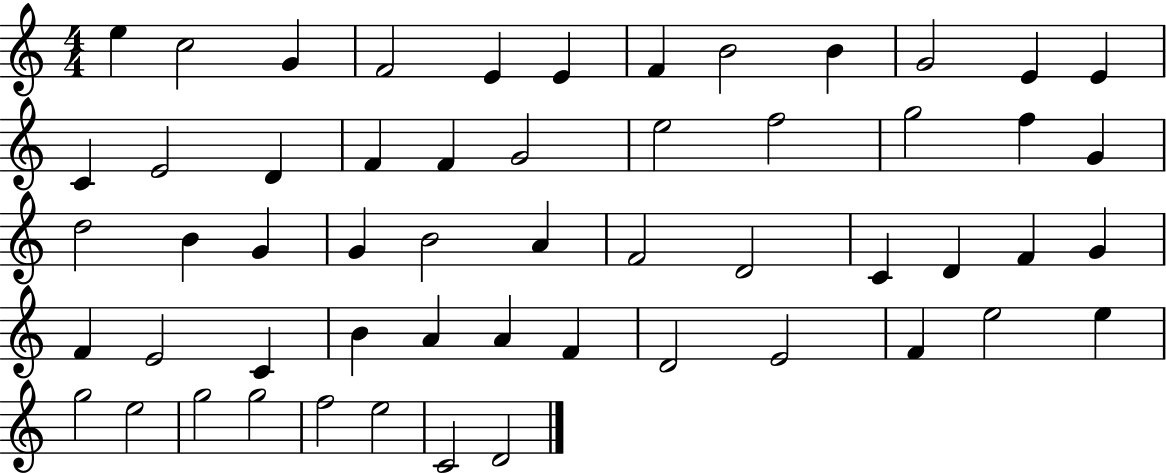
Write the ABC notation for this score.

X:1
T:
M:4/4
L:1/8
K:C
e2 c4 G2 | F4 E2 E2 | F2 B4 B2 | G4 E2 E2 |
C2 E4 D2 | F2 F2 G4 | e4 f4 | g4 f2 G2 |
d4 B2 G2 | G2 B4 A2 | F4 D4 | C2 D2 F2 G2 |
F2 E4 C2 | B2 A2 A2 F2 | D4 E4 | F2 e4 e2 |
g4 e4 | g4 g4 | f4 e4 | C4 D4 |]